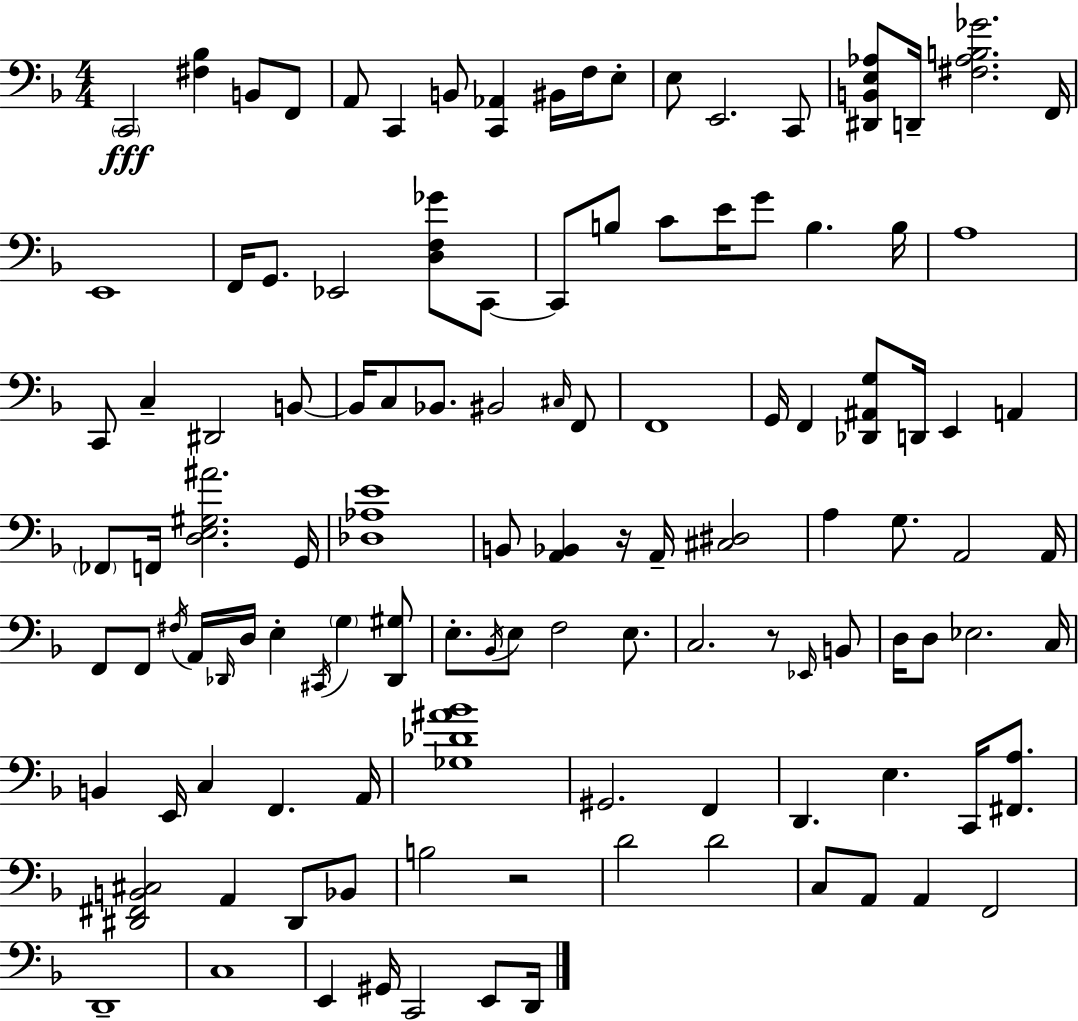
{
  \clef bass
  \numericTimeSignature
  \time 4/4
  \key f \major
  \parenthesize c,2\fff <fis bes>4 b,8 f,8 | a,8 c,4 b,8 <c, aes,>4 bis,16 f16 e8-. | e8 e,2. c,8 | <dis, b, e aes>8 d,16-- <fis aes b ges'>2. f,16 | \break e,1 | f,16 g,8. ees,2 <d f ges'>8 c,8~ | c,8 b8 c'8 e'16 g'8 b4. b16 | a1 | \break c,8 c4-- dis,2 b,8~ | b,16 c8 bes,8. bis,2 \grace { cis16 } f,8 | f,1 | g,16 f,4 <des, ais, g>8 d,16 e,4 a,4 | \break \parenthesize fes,8 f,16 <d e gis ais'>2. g,16 | <des aes e'>1 | b,8 <a, bes,>4 r16 a,16-- <cis dis>2 | a4 g8. a,2 a,16 | \break f,8 f,8 \acciaccatura { fis16 } a,16 \grace { des,16 } d16 e4-. \acciaccatura { cis,16 } \parenthesize g4 <des, gis>8 | e8.-. \acciaccatura { bes,16 } e8 f2 e8. | c2. r8 \grace { ees,16 } b,8 | d16 d8 ees2. c16 | \break b,4 e,16 c4 f,4. a,16 | <ges des' ais' bes'>1 | gis,2. f,4 | d,4. e4. c,16 <fis, a>8. | \break <dis, fis, b, cis>2 a,4 dis,8 bes,8 | b2 r2 | d'2 d'2 | c8 a,8 a,4 f,2 | \break d,1-- | c1 | e,4 gis,16 c,2 e,8 d,16 | \bar "|."
}